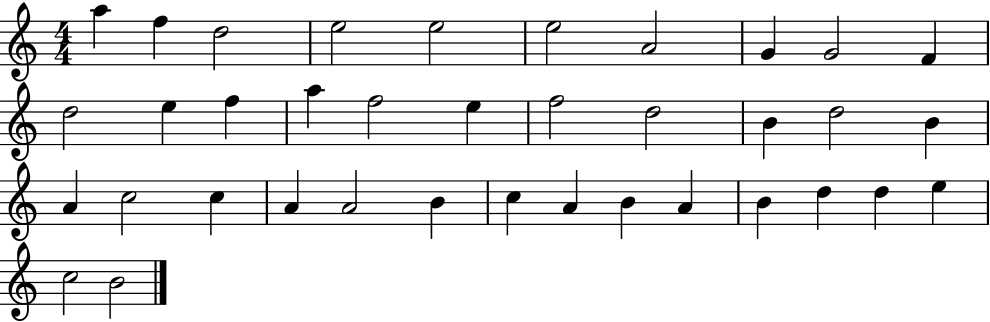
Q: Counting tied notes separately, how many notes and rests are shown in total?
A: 37